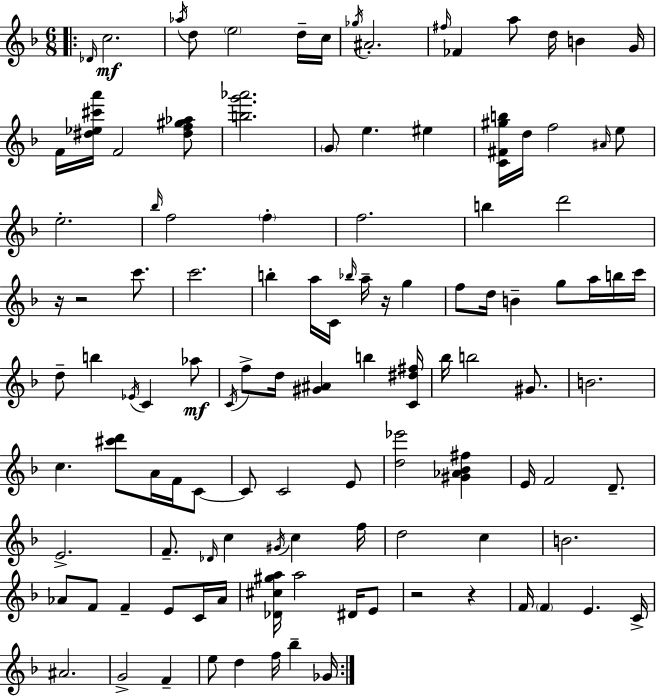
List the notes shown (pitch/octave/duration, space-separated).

{Db4/s} C5/h. {Ab5/s} D5/e E5/h D5/s C5/s {Gb5/s} A#4/h. {F#5/s} Fb4/q A5/e D5/s B4/q G4/s F4/s [D#5,Eb5,C#6,A6]/s F4/h [D#5,F5,G#5,Ab5]/e [B5,G6,Ab6]/h. G4/e E5/q. E#5/q [C4,F#4,G#5,B5]/s D5/s F5/h {A#4/s} E5/e E5/h. {Bb5/s} F5/h F5/q F5/h. B5/q D6/h R/s R/h C6/e. C6/h. B5/q A5/s C4/s {Bb5/s} A5/s R/s G5/q F5/e D5/s B4/q G5/e A5/s B5/s C6/s D5/e B5/q {Eb4/s} C4/q Ab5/e {C4/s} F5/e D5/s [G#4,A#4]/q B5/q [C4,D#5,F#5]/s Bb5/s B5/h G#4/e. B4/h. C5/q. [C#6,D6]/e A4/s F4/s C4/e C4/e C4/h E4/e [D5,Eb6]/h [G#4,Ab4,Bb4,F#5]/q E4/s F4/h D4/e. E4/h. F4/e. {Db4/s} C5/q {G#4/s} C5/q F5/s D5/h C5/q B4/h. Ab4/e F4/e F4/q E4/e C4/s Ab4/s [Db4,C#5,G#5,A5]/s A5/h D#4/s E4/e R/h R/q F4/s F4/q E4/q. C4/s A#4/h. G4/h F4/q E5/e D5/q F5/s Bb5/q Gb4/s